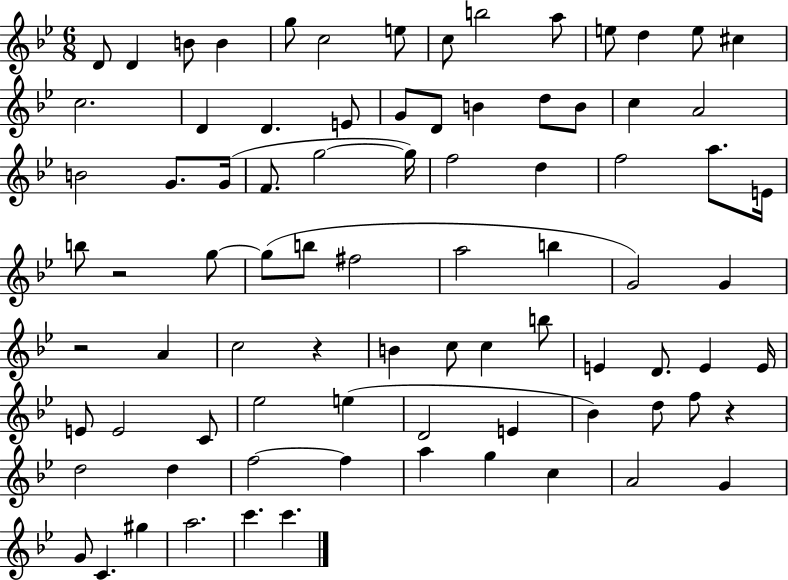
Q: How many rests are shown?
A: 4